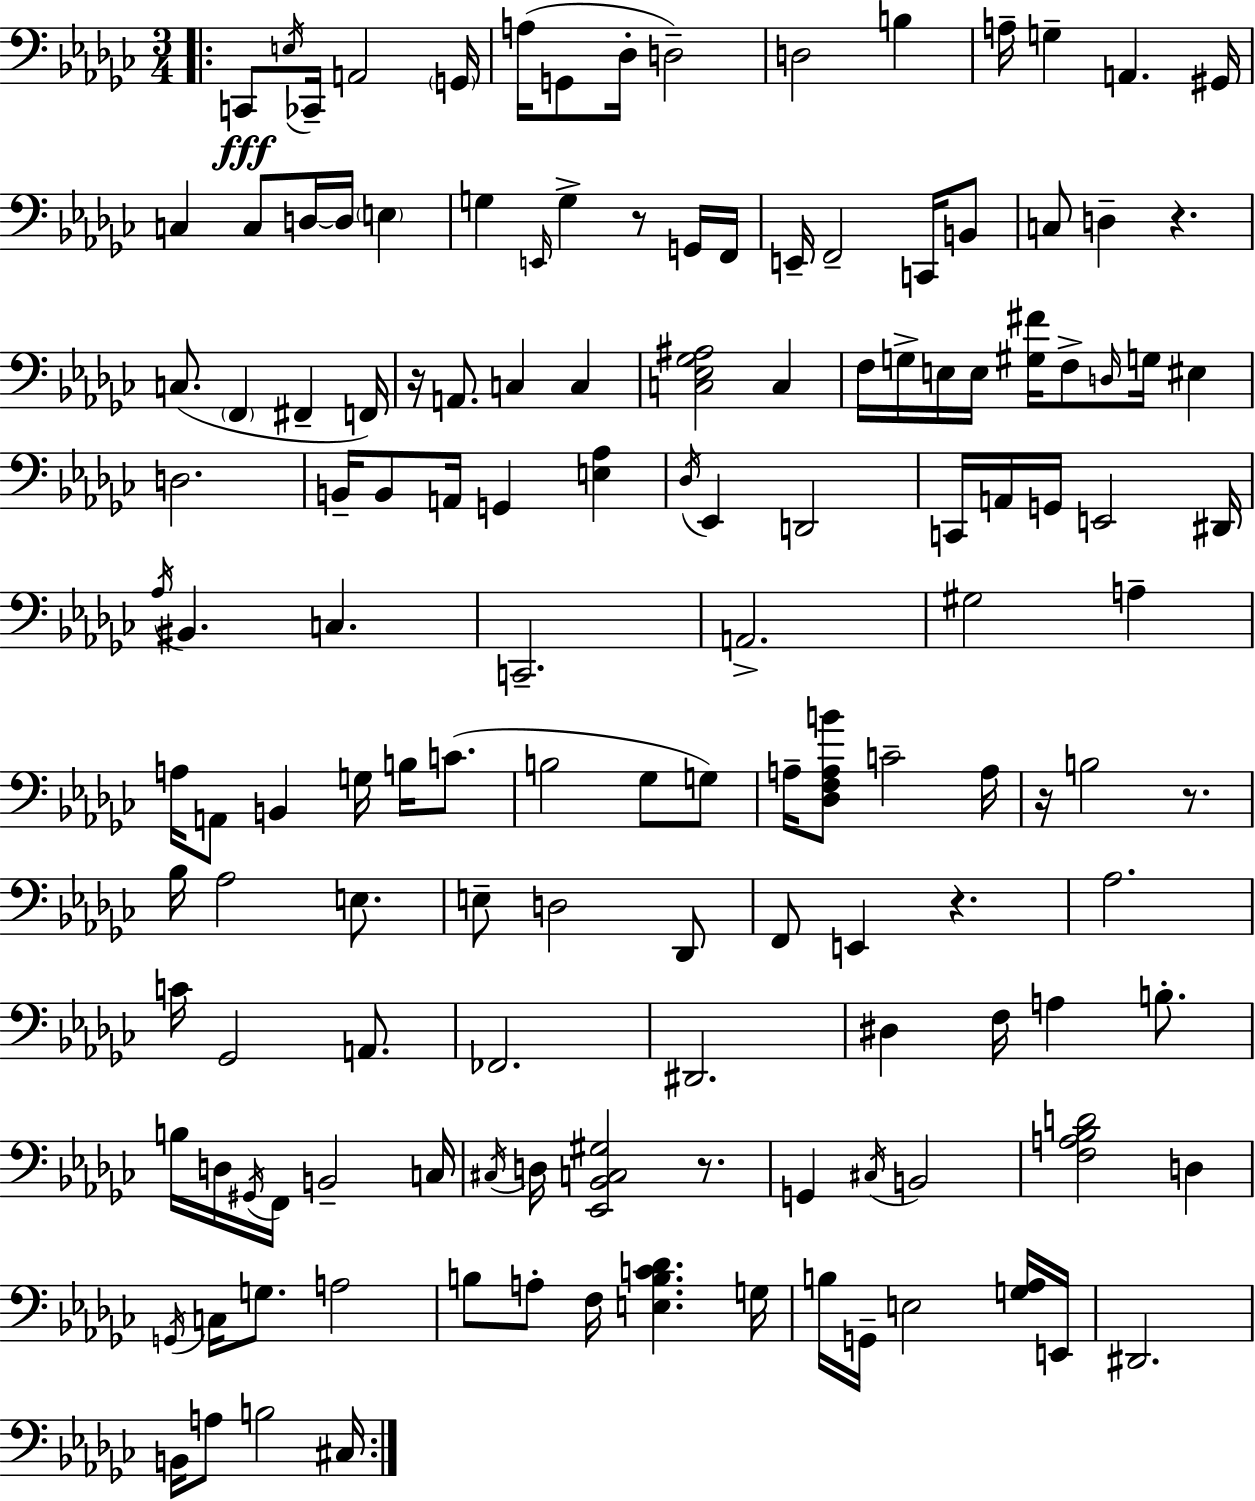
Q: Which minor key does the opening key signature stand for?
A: Eb minor